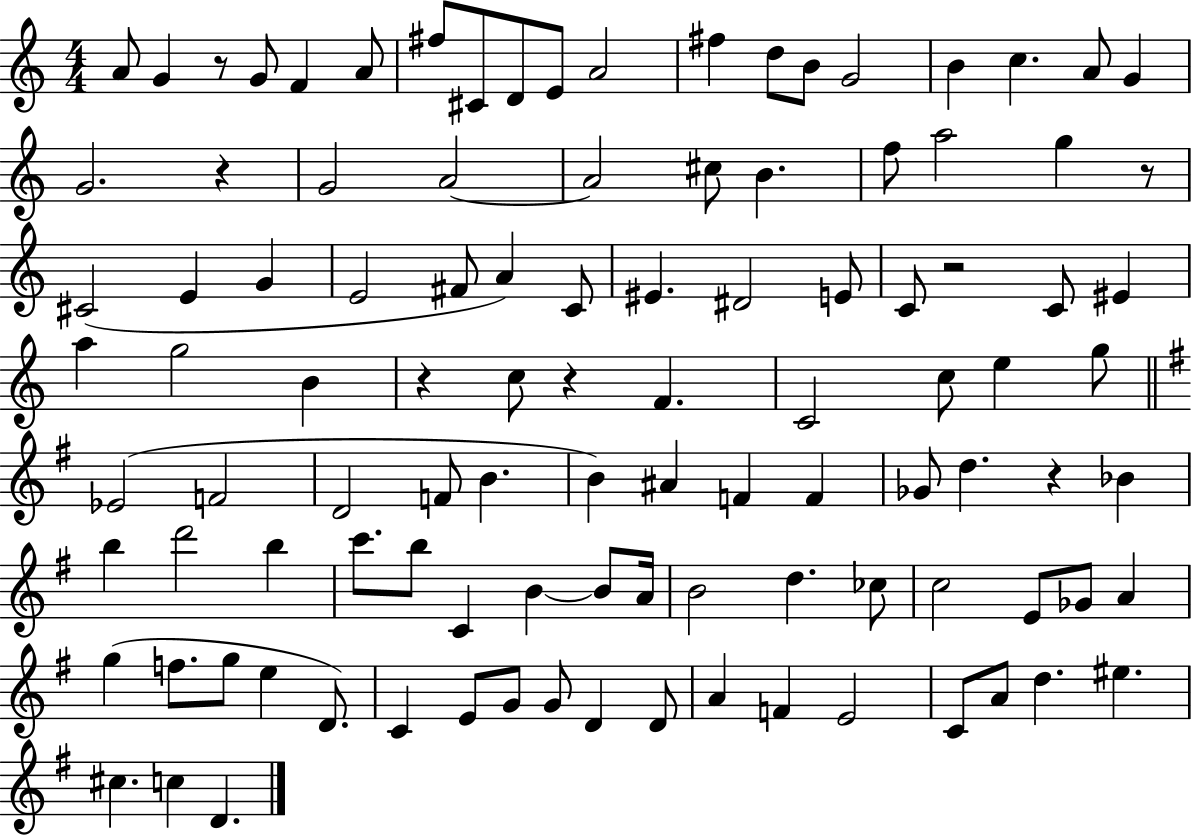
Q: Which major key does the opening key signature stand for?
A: C major